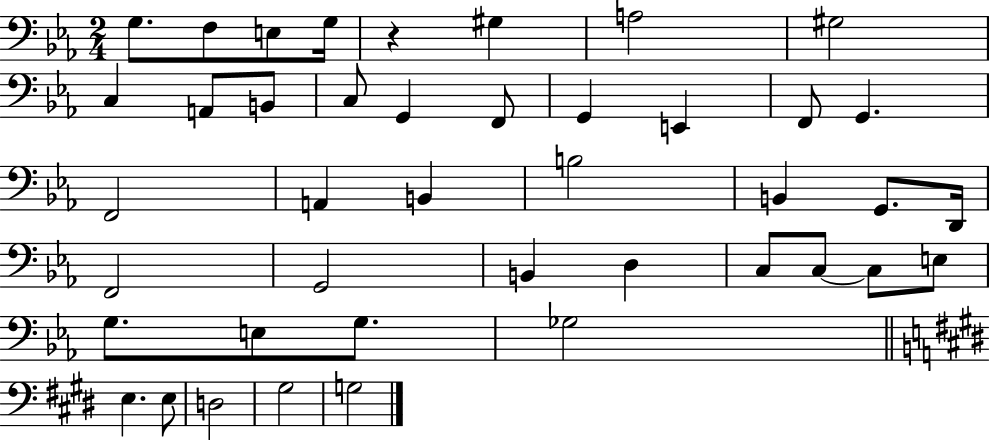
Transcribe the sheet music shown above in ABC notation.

X:1
T:
M:2/4
L:1/8
K:Eb clef=bass
G,3/2 F, =E, G,/2 | z2 ^G,2 | =A,4 | ^G,4 |
C,2 =A,, =B,, | C, G,,2 F,, | G,,2 =E,,2 | F,, G,,3 |
F,,4 | =A,,2 =B,,2 | =B,4 | =B,,2 G,,3/2 D,,/2 |
F,,4 | G,,4 | =B,,2 D,2 | C, C,- C, =E, |
G,3/2 =E, G,3/2 | _G,4 ||
K:E clef=bass
E,3 E, | =D,4 | G,4 | =G,4 |]